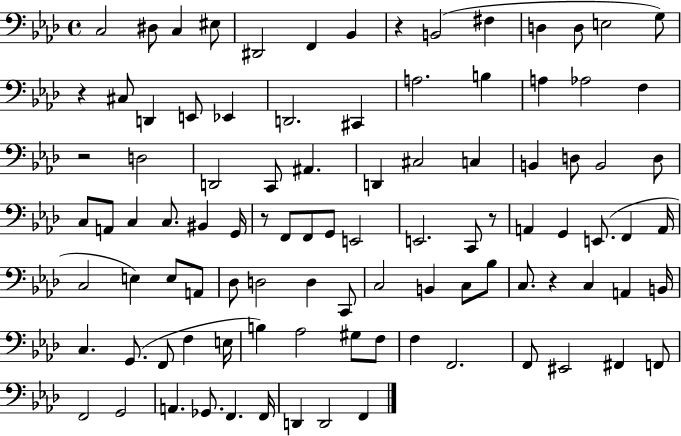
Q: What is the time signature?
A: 4/4